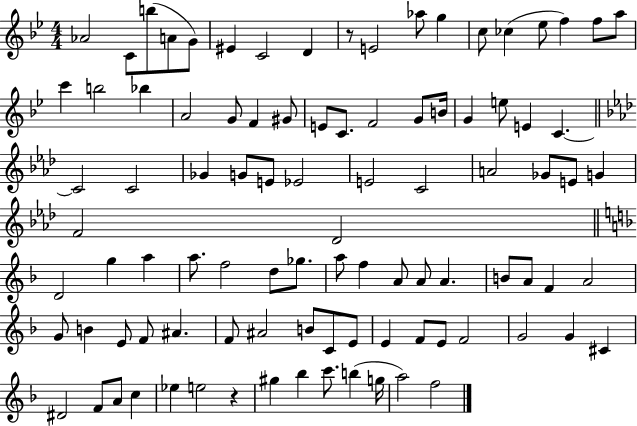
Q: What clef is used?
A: treble